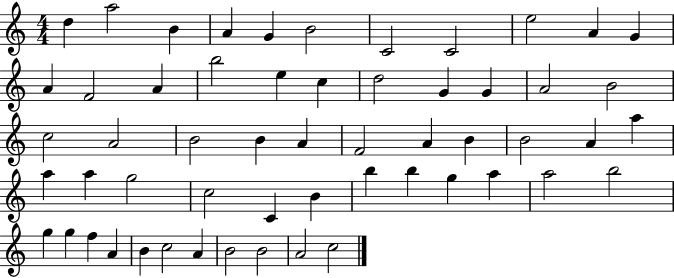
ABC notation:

X:1
T:
M:4/4
L:1/8
K:C
d2 a4 B2 | A2 G2 B4 | C4 C4 | e4 A2 G2 |
A2 F4 A2 | b4 e2 c2 | d4 G2 G2 | A4 B4 |
c4 A4 | B4 B2 A2 | F4 A2 B2 | B4 A2 a2 |
a2 a2 g4 | c4 C2 B2 | b2 b2 g2 a2 | a4 b4 |
g2 g2 f2 A2 | B2 c4 A2 | B4 B4 | A4 c4 |]